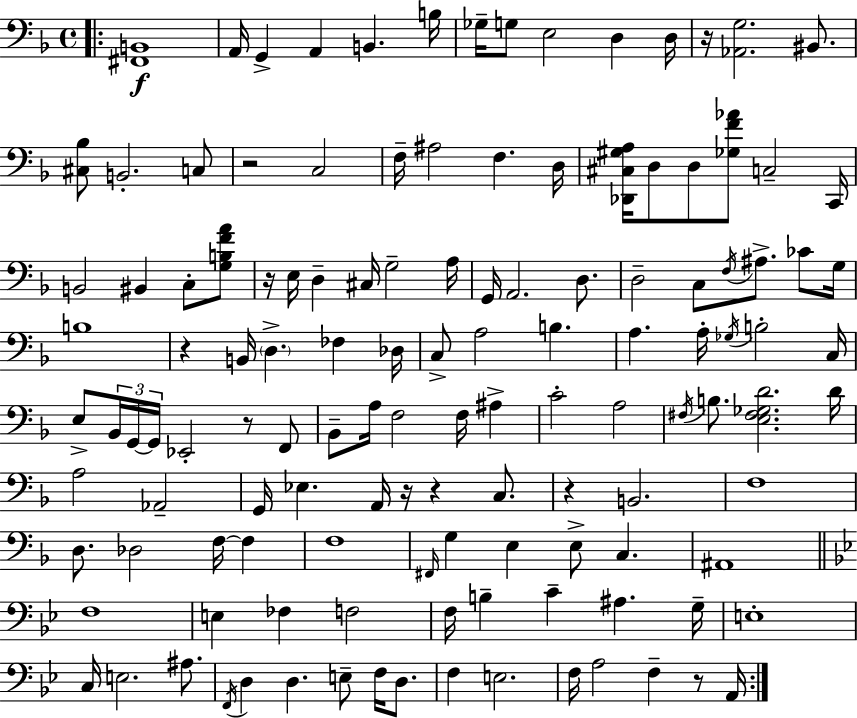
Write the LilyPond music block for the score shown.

{
  \clef bass
  \time 4/4
  \defaultTimeSignature
  \key f \major
  \repeat volta 2 { \bar ".|:" <fis, b,>1\f | a,16 g,4-> a,4 b,4. b16 | ges16-- g8 e2 d4 d16 | r16 <aes, g>2. bis,8. | \break <cis bes>8 b,2.-. c8 | r2 c2 | f16-- ais2 f4. d16 | <des, cis gis a>16 d8 d8 <ges f' aes'>8 c2-- c,16 | \break b,2 bis,4 c8-. <g b f' a'>8 | r16 e16 d4-- cis16 g2-- a16 | g,16 a,2. d8. | d2-- c8 \acciaccatura { f16 } ais8.-> ces'8 g16 | \break b1 | r4 b,16 \parenthesize d4.-> fes4 des16 | c8-> a2 b4. | a4. a16-. \acciaccatura { ges16 } b2-. c16 | \break e8-> \tuplet 3/2 { bes,16 g,16~ g,16 } ees,2-. r8 f,8 | bes,8-- a16 f2 f16 ais4-> | c'2-. a2 | \acciaccatura { fis16 } b8. <e fis ges d'>2. d'16 | \break a2 aes,2-- | g,16 ees4. a,16 r16 r4 c8. | r4 b,2. | f1 | \break d8. des2 f16~ f4 | f1 | \grace { fis,16 } g4 e4 e8-> c4. | ais,1 | \break \bar "||" \break \key bes \major f1 | e4 fes4 f2 | f16 b4-- c'4-- ais4. g16-- | e1-. | \break c16 e2. ais8. | \acciaccatura { f,16 } d4 d4. e8-- f16 d8. | f4 e2. | f16 a2 f4-- r8 a,16 | \break }
}